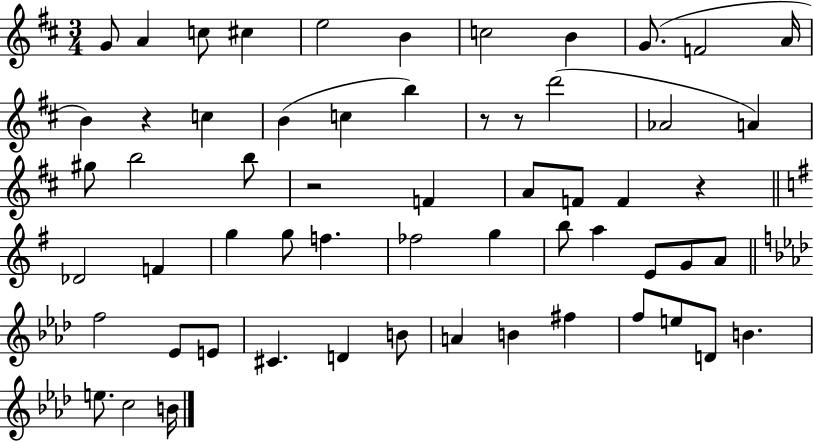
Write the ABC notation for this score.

X:1
T:
M:3/4
L:1/8
K:D
G A2 =c ^c2 | e4 B2 | =c4 B2 | (G3/2 =F4 A/2 |
B2) z2 =c2 | (B2 =c2 b2) | z z (d'4 | _A4 =A2) |
^g b4 b | z4 =F2 | A =F =F2 z2 ||
K:Em
_D4 =F2 | g2 g =f3 | _f4 g2 | b a2 E G A ||
K:Fm
f4 E =E | ^C3 =D2 =B | =A2 =B2 ^f2 | f =e =D =B3 |
=e3/2 c4 =B/2 |]